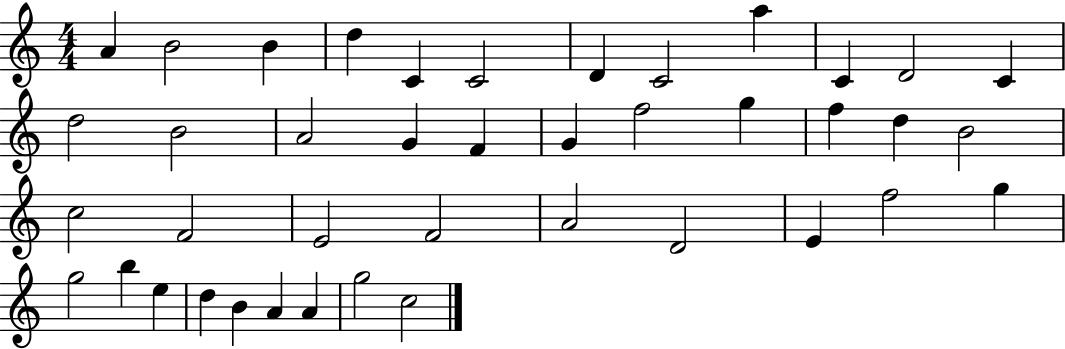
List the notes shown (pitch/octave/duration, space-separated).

A4/q B4/h B4/q D5/q C4/q C4/h D4/q C4/h A5/q C4/q D4/h C4/q D5/h B4/h A4/h G4/q F4/q G4/q F5/h G5/q F5/q D5/q B4/h C5/h F4/h E4/h F4/h A4/h D4/h E4/q F5/h G5/q G5/h B5/q E5/q D5/q B4/q A4/q A4/q G5/h C5/h